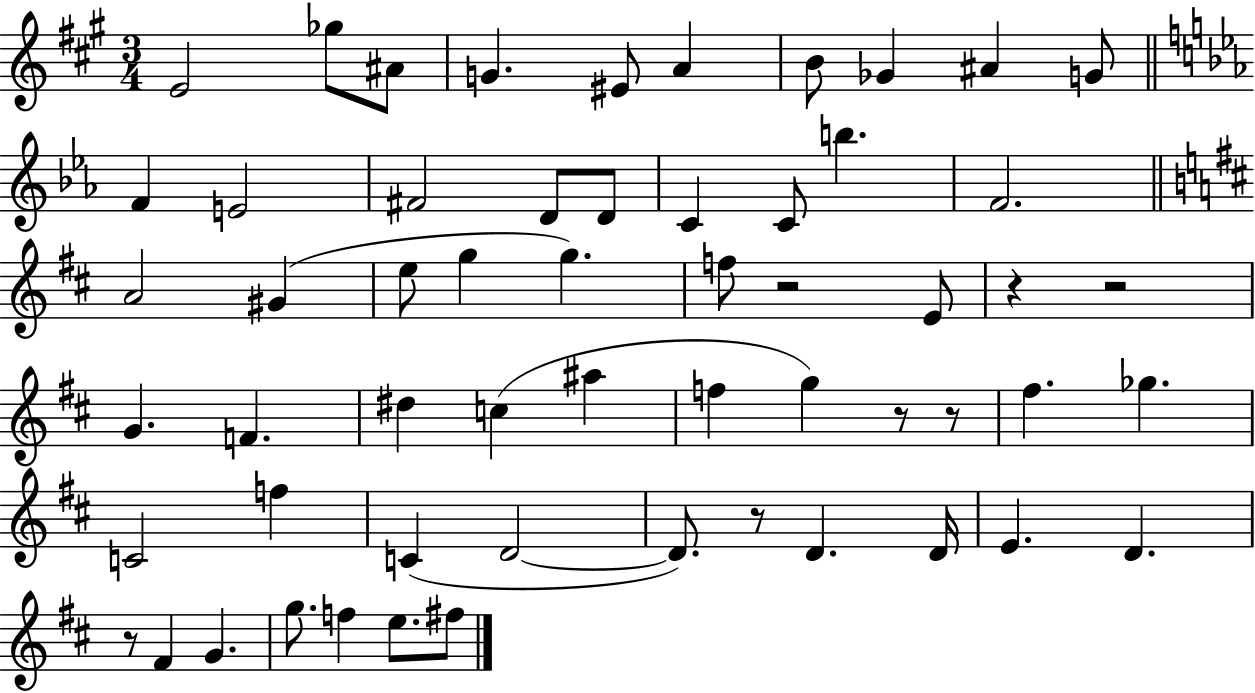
{
  \clef treble
  \numericTimeSignature
  \time 3/4
  \key a \major
  e'2 ges''8 ais'8 | g'4. eis'8 a'4 | b'8 ges'4 ais'4 g'8 | \bar "||" \break \key ees \major f'4 e'2 | fis'2 d'8 d'8 | c'4 c'8 b''4. | f'2. | \break \bar "||" \break \key d \major a'2 gis'4( | e''8 g''4 g''4.) | f''8 r2 e'8 | r4 r2 | \break g'4. f'4. | dis''4 c''4( ais''4 | f''4 g''4) r8 r8 | fis''4. ges''4. | \break c'2 f''4 | c'4( d'2~ | d'8.) r8 d'4. d'16 | e'4. d'4. | \break r8 fis'4 g'4. | g''8. f''4 e''8. fis''8 | \bar "|."
}